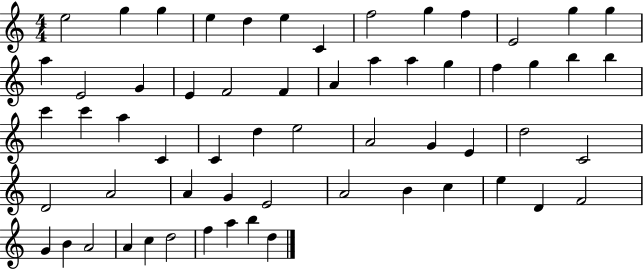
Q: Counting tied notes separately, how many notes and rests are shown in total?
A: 60